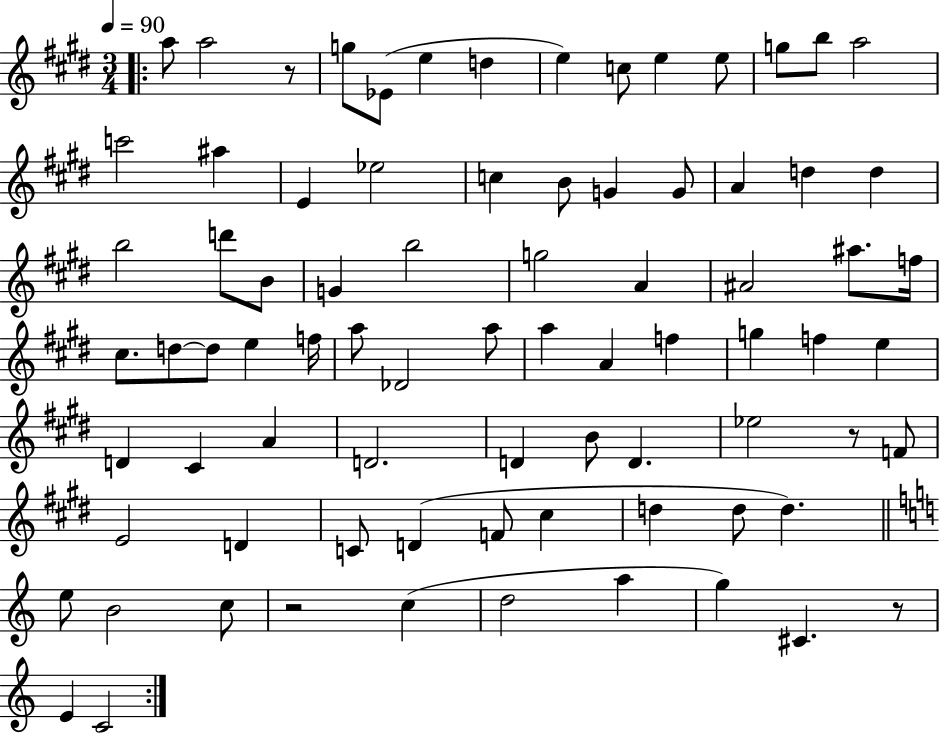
A5/e A5/h R/e G5/e Eb4/e E5/q D5/q E5/q C5/e E5/q E5/e G5/e B5/e A5/h C6/h A#5/q E4/q Eb5/h C5/q B4/e G4/q G4/e A4/q D5/q D5/q B5/h D6/e B4/e G4/q B5/h G5/h A4/q A#4/h A#5/e. F5/s C#5/e. D5/e D5/e E5/q F5/s A5/e Db4/h A5/e A5/q A4/q F5/q G5/q F5/q E5/q D4/q C#4/q A4/q D4/h. D4/q B4/e D4/q. Eb5/h R/e F4/e E4/h D4/q C4/e D4/q F4/e C#5/q D5/q D5/e D5/q. E5/e B4/h C5/e R/h C5/q D5/h A5/q G5/q C#4/q. R/e E4/q C4/h